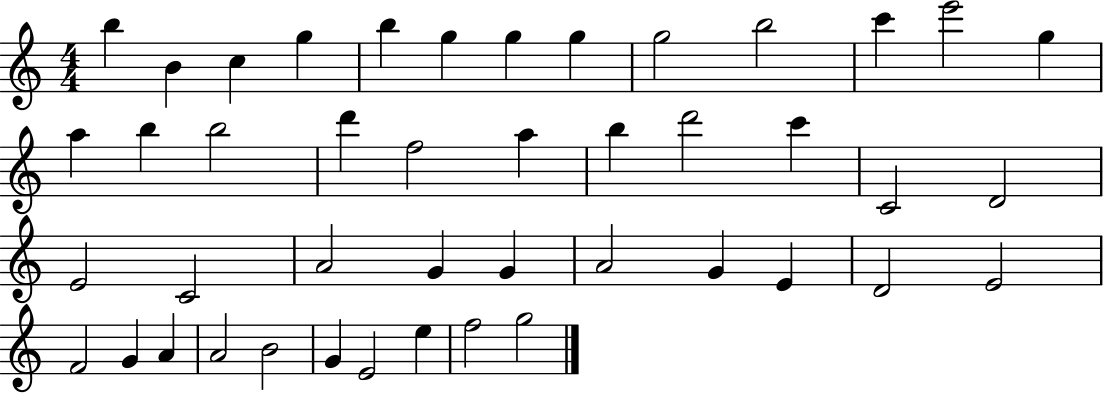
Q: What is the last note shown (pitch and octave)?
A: G5